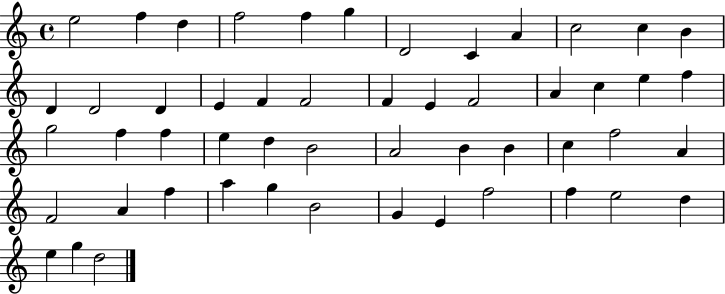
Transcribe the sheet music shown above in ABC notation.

X:1
T:
M:C
L:1/8
K:C
e4 f2 d2 | f4 f2 g2 | D4 C2 A2 | c4 c2 B2 |
D2 D4 D2 | E2 F2 F4 | F2 E2 F4 | A2 c2 e2 f2 |
g4 f2 f2 | e2 d2 B4 | A4 B2 B2 | c2 f4 A2 |
F4 A2 f2 | a2 g2 B4 | G2 E2 f4 | f2 e4 d2 |
e2 g2 d4 |]